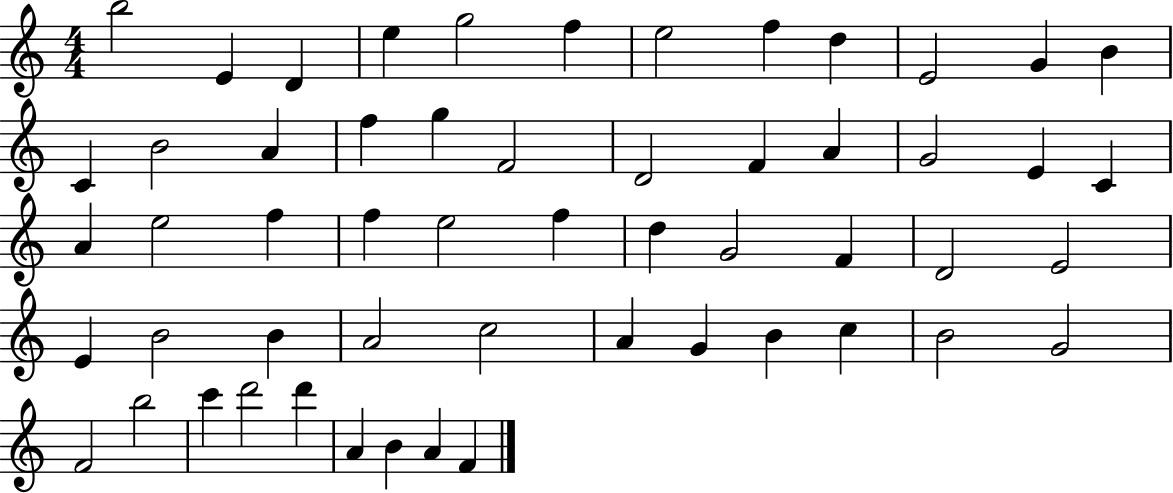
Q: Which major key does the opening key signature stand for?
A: C major